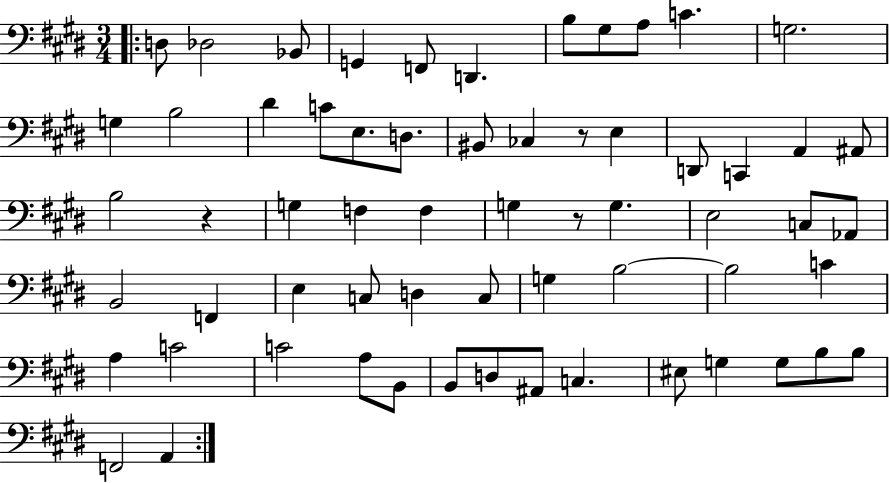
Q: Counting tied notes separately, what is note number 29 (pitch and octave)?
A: G3